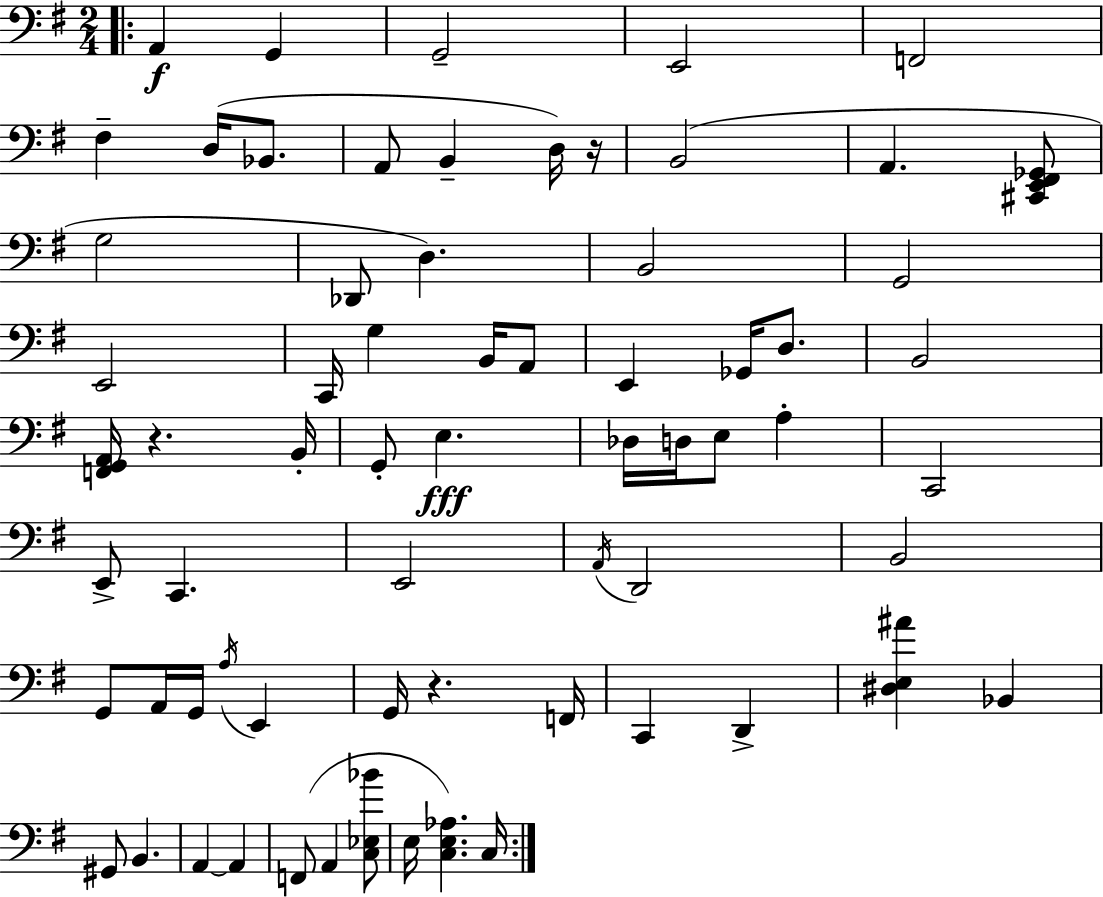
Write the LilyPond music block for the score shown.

{
  \clef bass
  \numericTimeSignature
  \time 2/4
  \key g \major
  \repeat volta 2 { \bar ".|:" a,4\f g,4 | g,2-- | e,2 | f,2 | \break fis4-- d16( bes,8. | a,8 b,4-- d16) r16 | b,2( | a,4. <cis, e, fis, ges,>8 | \break g2 | des,8 d4.) | b,2 | g,2 | \break e,2 | c,16 g4 b,16 a,8 | e,4 ges,16 d8. | b,2 | \break <f, g, a,>16 r4. b,16-. | g,8-. e4.\fff | des16 d16 e8 a4-. | c,2 | \break e,8-> c,4. | e,2 | \acciaccatura { a,16 } d,2 | b,2 | \break g,8 a,16 g,16 \acciaccatura { a16 } e,4 | g,16 r4. f,16 | c,4 d,4-> | <dis e ais'>4 bes,4 | \break gis,8 b,4. | a,4~ a,4 | f,8( a,4 <c ees bes'>8 | e16 <c e aes>4.) c16 | \break }
}